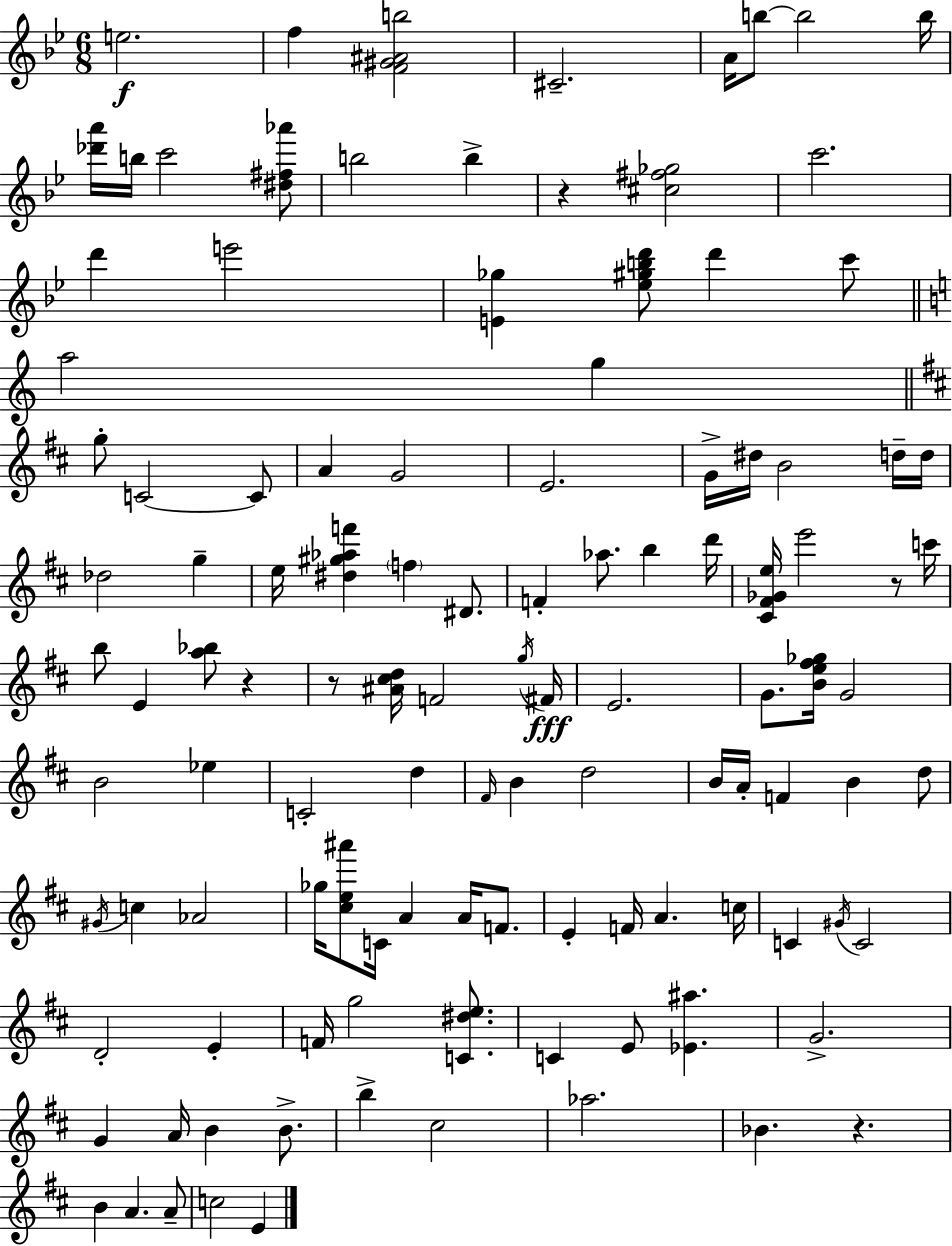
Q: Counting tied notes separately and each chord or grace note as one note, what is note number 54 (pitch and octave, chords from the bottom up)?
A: G5